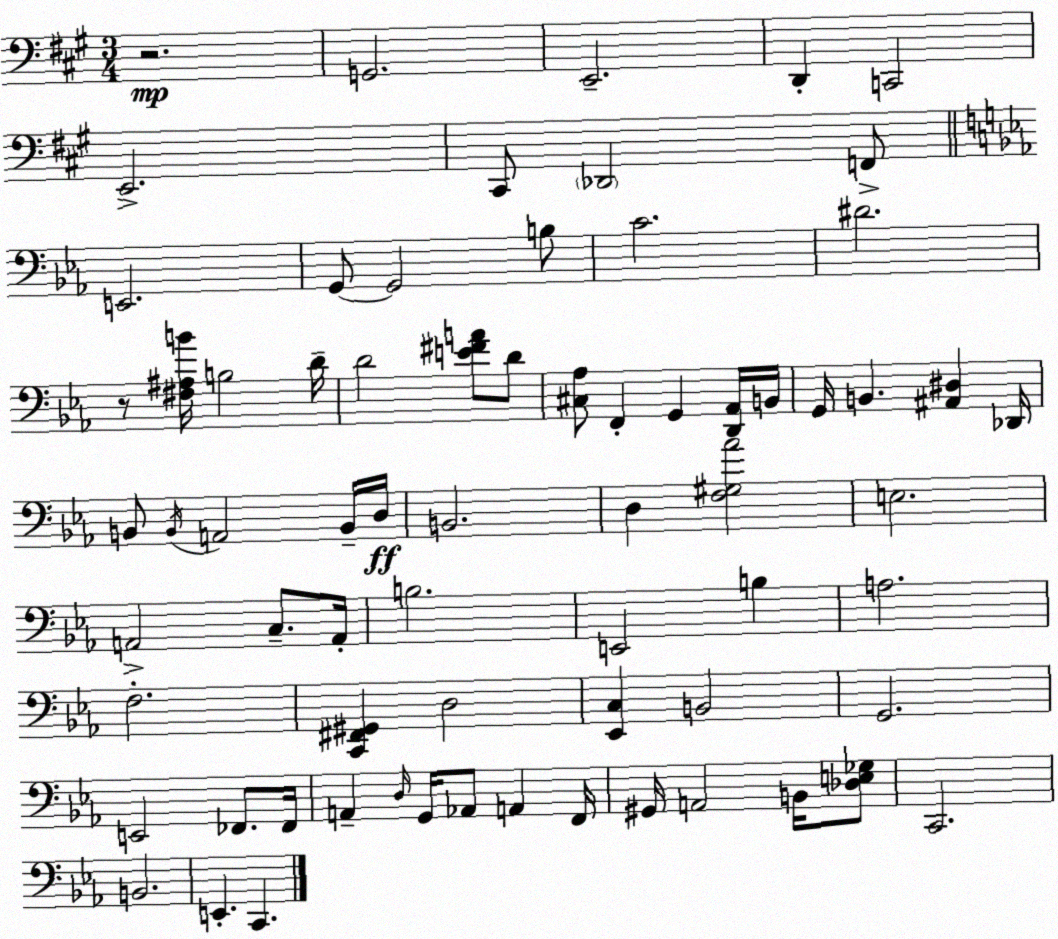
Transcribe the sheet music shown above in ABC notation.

X:1
T:
M:3/4
L:1/8
K:A clef=bass
!mp!z6 | =G,,6 | !tenuto!E,,6 | .D,,2 =C,,4 |
!accent!E,,6 | C,, _D,,4 !accent!=F,, ||
K:Cm clef=bass
=E,,6 | G,,- G,,4 =B, | C6 | ^D6 |
z [^F,^A,=B]/2 =B,4 !tenuto!D/2 | D4 [=E^F=A] D | [^C,A,] .F,,2 G,,2 [D,,A,,]/2 =B,,/2 | G,,/2 =B,,3 [^A,,^D,]2 _D,,/2 |
=B,, {/=B,,/2} =A,,4 !tenuto!=B,,/2 !ff!D,/2 | =B,,6 | D,2 [F,^G,A]4 | =E,6 |
!accent!=A,,4 !tenuto!C,3/2 .=A,,/2 | =B,6 | =E,,4 =B,2 | =A,6 |
.F,6 | [C,,^F,,^G,,]2 D,4 | [E,,C,]2 =B,,4 | G,,6 |
=E,,4 _F,,3/2 _F,,/2 | !tenuto!=A,,2 {D,/2} G,,/2 _A,, =A,,2 F,,/2 | ^G,,/2 =A,,4 =B,,/2 [_D,=E,_G,] | C,,6 |
=B,,6 | .=E,,3 C,,3 |]